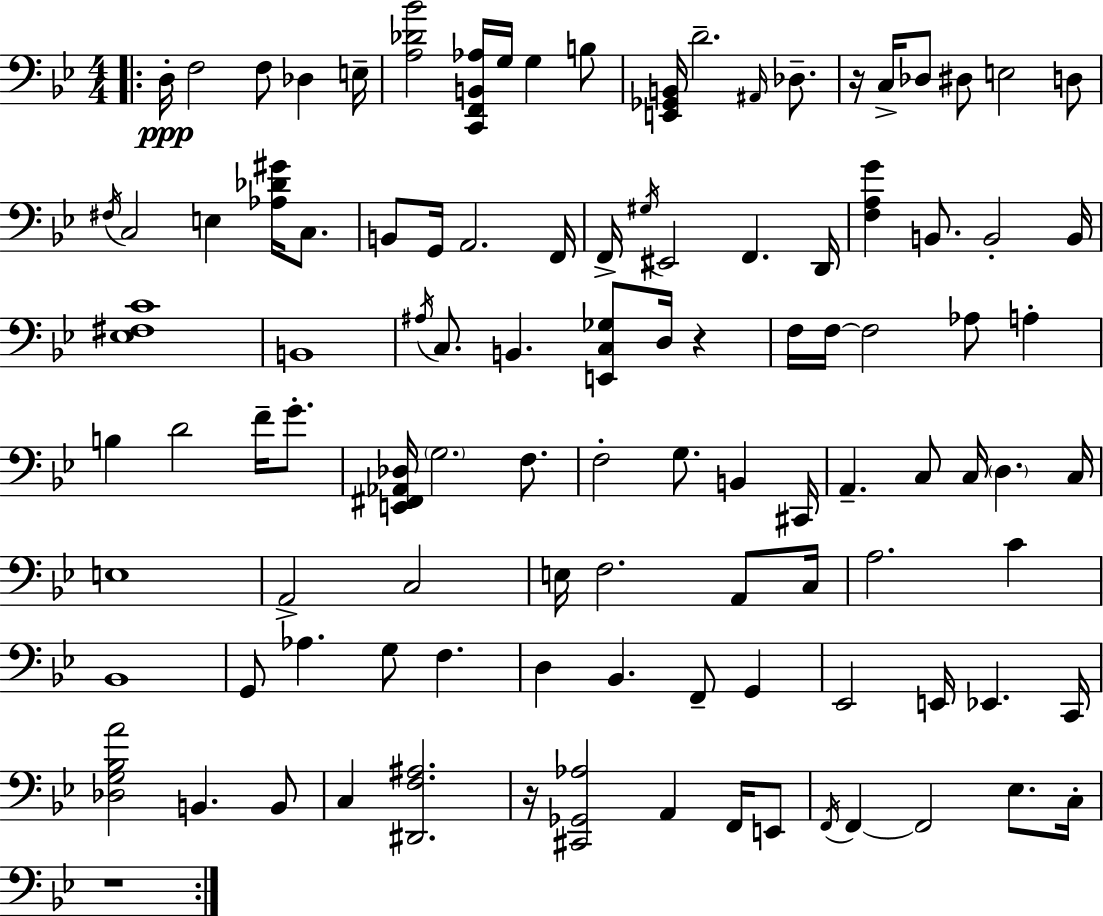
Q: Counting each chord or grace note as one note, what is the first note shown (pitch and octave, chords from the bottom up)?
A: D3